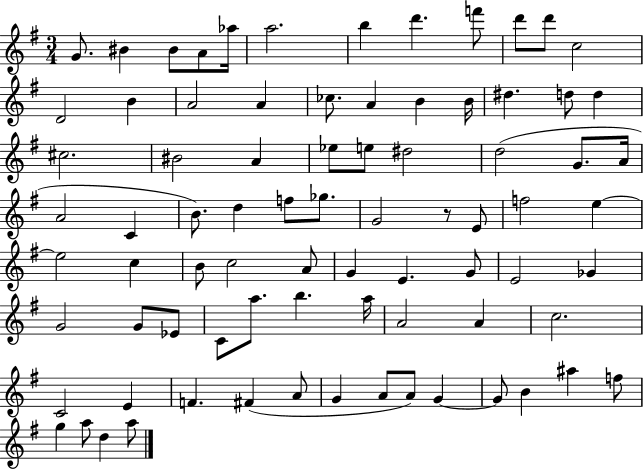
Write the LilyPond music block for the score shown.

{
  \clef treble
  \numericTimeSignature
  \time 3/4
  \key g \major
  g'8. bis'4 bis'8 a'8 aes''16 | a''2. | b''4 d'''4. f'''8 | d'''8 d'''8 c''2 | \break d'2 b'4 | a'2 a'4 | ces''8. a'4 b'4 b'16 | dis''4. d''8 d''4 | \break cis''2. | bis'2 a'4 | ees''8 e''8 dis''2 | d''2( g'8. a'16 | \break a'2 c'4 | b'8.) d''4 f''8 ges''8. | g'2 r8 e'8 | f''2 e''4~ | \break e''2 c''4 | b'8 c''2 a'8 | g'4 e'4. g'8 | e'2 ges'4 | \break g'2 g'8 ees'8 | c'8 a''8. b''4. a''16 | a'2 a'4 | c''2. | \break c'2 e'4 | f'4. fis'4( a'8 | g'4 a'8 a'8) g'4~ | g'8 b'4 ais''4 f''8 | \break g''4 a''8 d''4 a''8 | \bar "|."
}